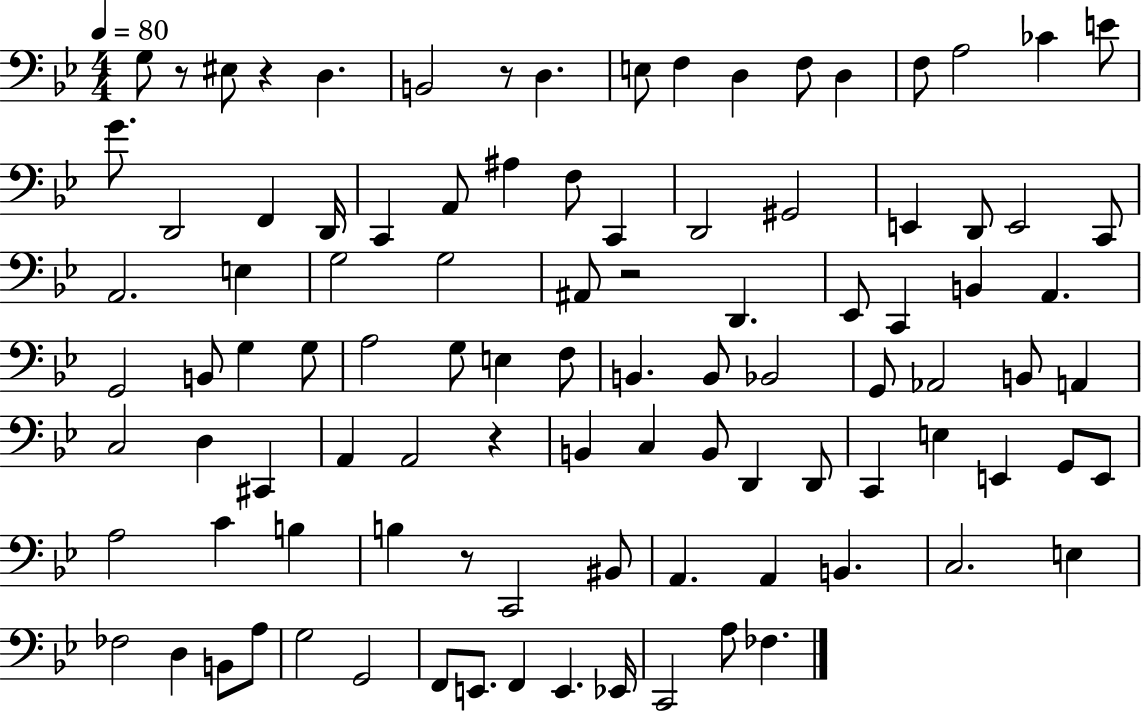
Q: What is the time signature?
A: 4/4